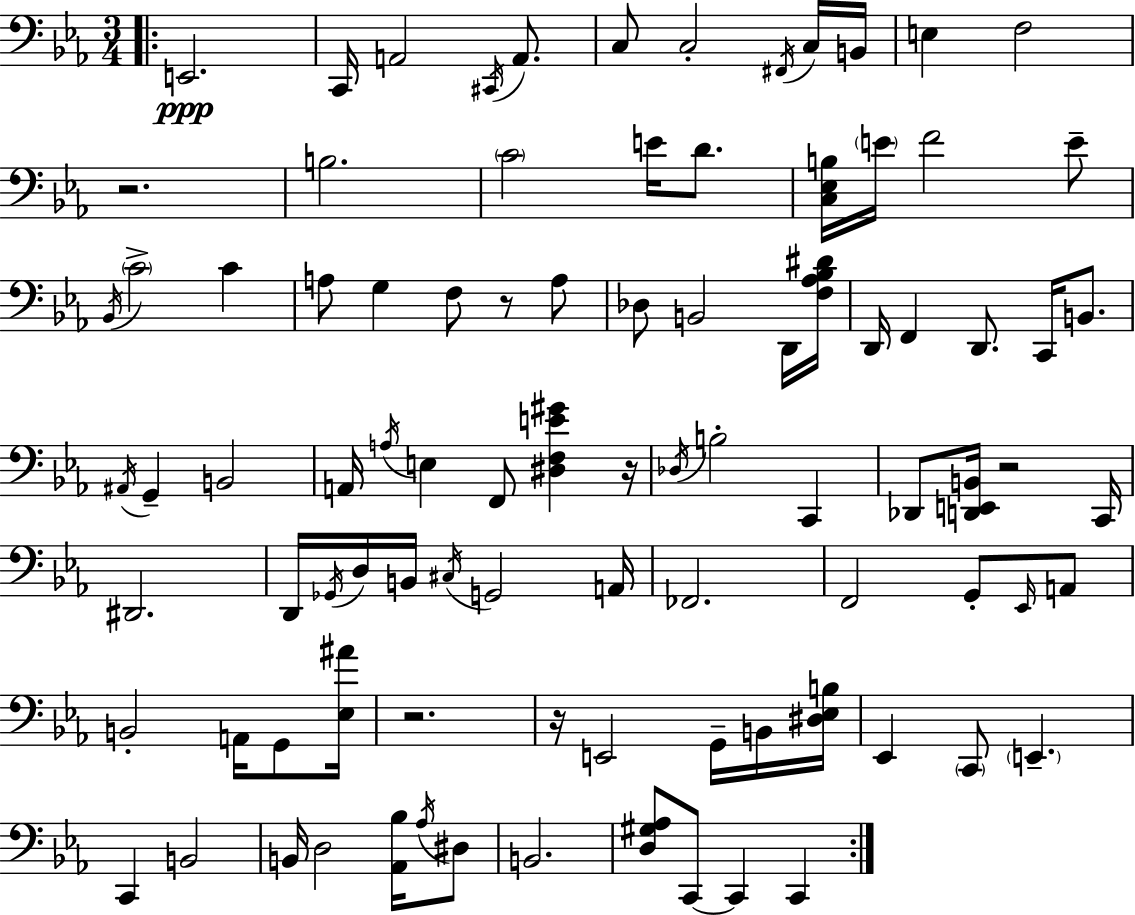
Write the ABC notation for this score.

X:1
T:
M:3/4
L:1/8
K:Eb clef=bass
|: !ppp!=E,,6 | C,,/2 =A,,4 {/^C,,/2} =A,,3/2 | C, .C,4 {/^F,,/2} C,/2 =B,,/2 | =E,2 F,4 |
z6 | =B,6 | C4 =E/2 D3/2 | [C,E,=B,]/2 =E/2 F4 !tenuto!=E |
{/B,,/2} !accent!C4 C2 | =A, G,2 F, z =A, | _D, =B,,4 =D,,/2 [F,A,_B,^D]/2 | D,,/2 F,,2 D,,3/2 C,,/2 =B,,3/2 |
{/^A,,/2} !tenuto!G,,2 =B,,4 | =A,,/2 {/=A,/2} =E,2 F,, [^D,F,=E^G]2 z/2 | {/_D,/2} .=B,4 C,,2 | _D,, [=D,,=E,,=B,,]/2 z4 C,,/2 |
^D,,6 | D,,/2 {/_G,,/2} D,/2 =B,,/2 {/^C,/2} =G,,4 =A,,/2 | _F,,6 | F,,4 .G,, {E,,/2} =A,, |
.=B,,4 =A,,/2 G,, [E,^A]/2 | z6 | z/2 =E,,4 !tenuto!G,,/2 =B,,/2 [^D,_E,=B,]/2 | E,,2 C,, !tenuto!=E,,3 |
C,,2 =B,,4 | =B,,/2 D,4 [A,,_B,]/2 {/A,/2} ^D, | =B,,6 | [D,^G,A,] C,,- C,,2 C,,2 :|